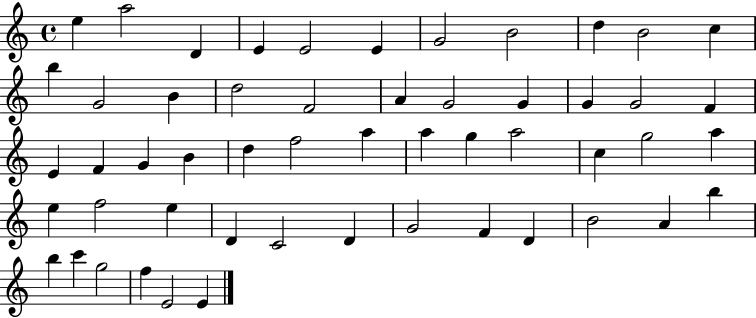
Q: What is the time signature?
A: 4/4